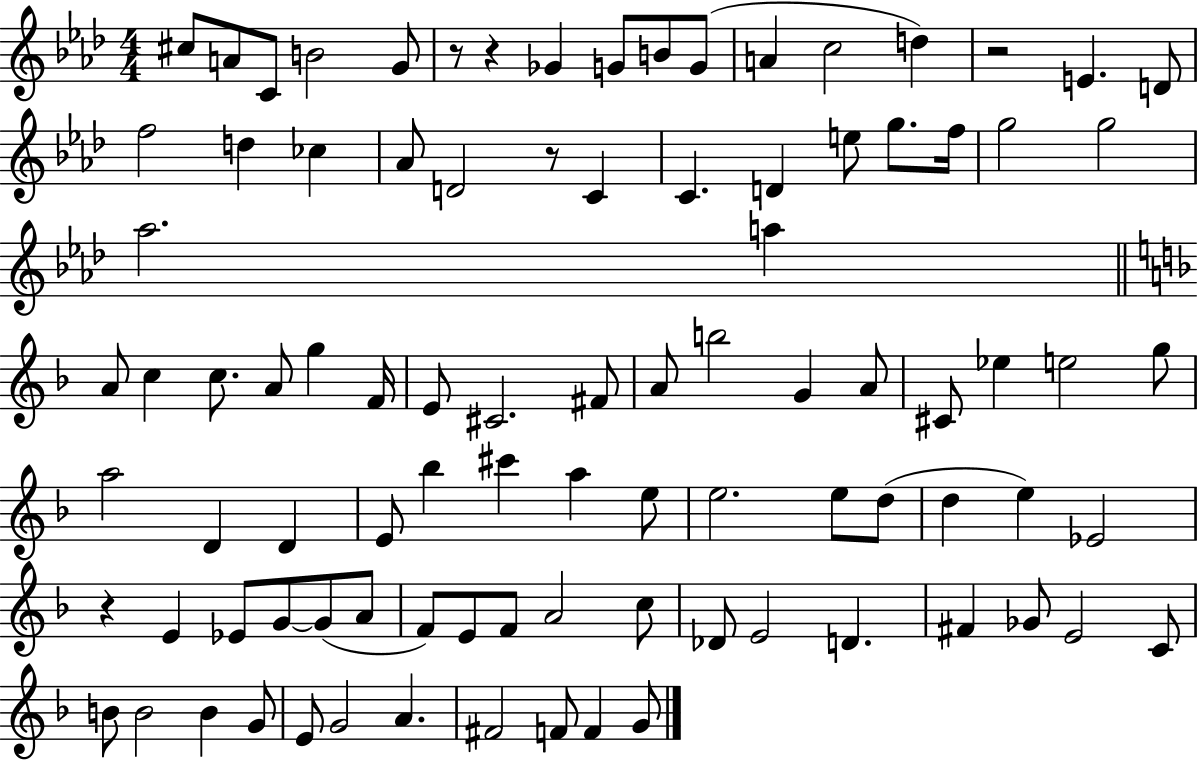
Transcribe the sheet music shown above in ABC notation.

X:1
T:
M:4/4
L:1/8
K:Ab
^c =A =C =B4 G | z z2 _G2 =G =B (=G | =A2 c4 =d2) | z4 =E3 =D |
f4 =d2 _c2 | A =D4 z C2 | C3 =D2 =e g3/2 f/2 | g4 g4 |
a6 =a2 ||
K:Dm
A c2 c3/2 A g2 F/2 | E ^C6 ^F | A =b4 G2 A | ^C _e2 =e4 g |
a4 D2 D2 | E b2 ^c'2 a2 e | e6 e (d | d2 e2) _E4 |
z2 E2 _E G- (G A | F) E F A4 c | _D E4 =D3 | ^F2 _G E4 C |
=B =B4 =B2 G | E G4 A3 | ^F4 =F =F2 G |]